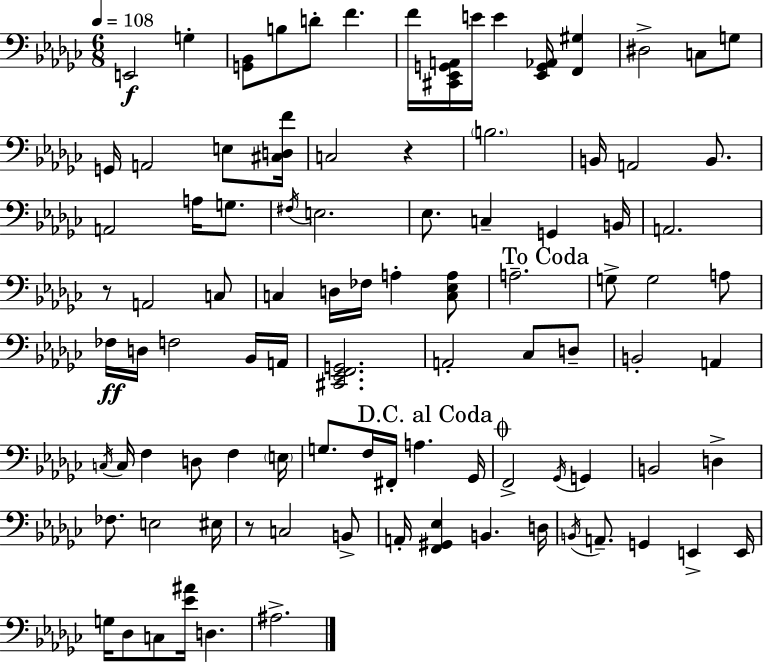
{
  \clef bass
  \numericTimeSignature
  \time 6/8
  \key ees \minor
  \tempo 4 = 108
  e,2\f g4-. | <g, bes,>8 b8 d'8-. f'4. | f'16 <cis, ees, g, a,>16 e'16 e'4 <ees, g, aes,>16 <f, gis>4 | dis2-> c8 g8 | \break g,16 a,2 e8 <cis d f'>16 | c2 r4 | \parenthesize b2. | b,16 a,2 b,8. | \break a,2 a16 g8. | \acciaccatura { fis16 } e2. | ees8. c4-- g,4 b,16 | a,2. | \break r8 a,2 c8 | c4 d16 fes16 a4-. <c ees a>8 | a2.-- | \once \override Score.RehearsalMark.break-visibility = #begin-of-line-invisible \once \override Score.RehearsalMark.self-alignment-X = #RIGHT \mark "To Coda" g8-> g2 a8 | \break fes16\ff d16 f2 bes,16 a,16 | <cis, ees, f, g,>2. | a,2-. ces8 d8-- | b,2-. a,4 | \break \acciaccatura { c16 } c16 f4 d8 f4 \parenthesize e16 | g8. f16 fis,16-. a4. ges,16 | \once \override Score.RehearsalMark.break-visibility = #begin-of-line-invisible \once \override Score.RehearsalMark.self-alignment-X = #RIGHT \mark "D.C. al Coda" <>^\markup { \musicglyph "scripts.coda" } f,2-> \acciaccatura { ges,16 } g,4 | b,2 d4-> | \break fes8. e2 eis16 | r8 c2 b,8-> | a,16-. <f, gis, ees>4 b,4. d16 | \acciaccatura { b,16 } a,8.-- g,4 e,4-> e,16 | \break g16 des8 c8 <ees' ais'>16 d4. | ais2.-> | \bar "|."
}